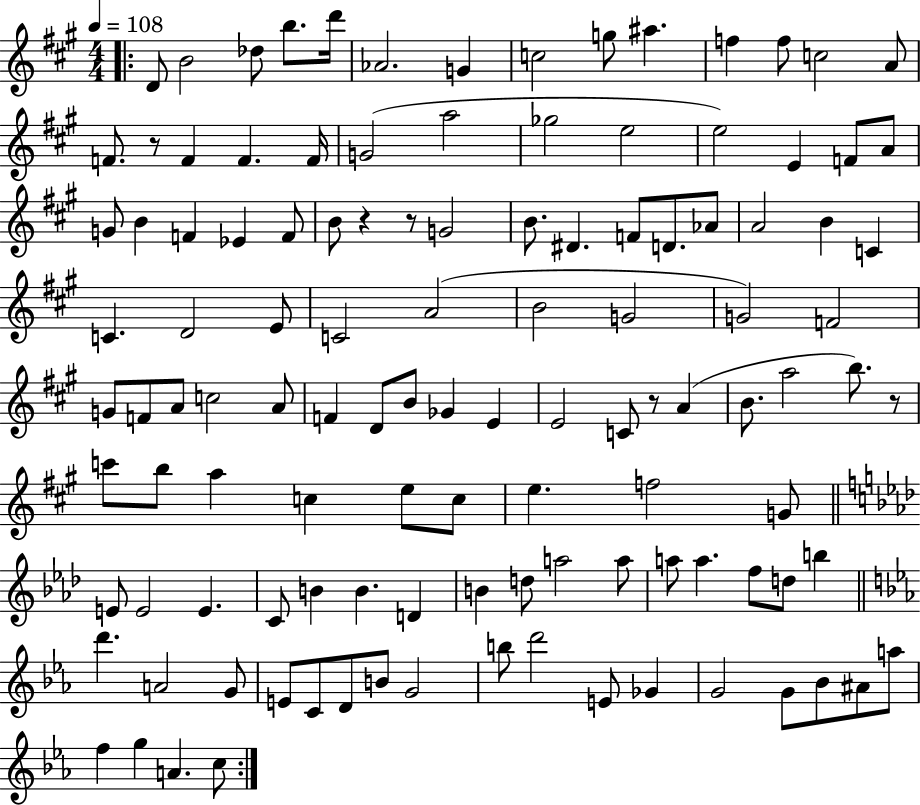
D4/e B4/h Db5/e B5/e. D6/s Ab4/h. G4/q C5/h G5/e A#5/q. F5/q F5/e C5/h A4/e F4/e. R/e F4/q F4/q. F4/s G4/h A5/h Gb5/h E5/h E5/h E4/q F4/e A4/e G4/e B4/q F4/q Eb4/q F4/e B4/e R/q R/e G4/h B4/e. D#4/q. F4/e D4/e. Ab4/e A4/h B4/q C4/q C4/q. D4/h E4/e C4/h A4/h B4/h G4/h G4/h F4/h G4/e F4/e A4/e C5/h A4/e F4/q D4/e B4/e Gb4/q E4/q E4/h C4/e R/e A4/q B4/e. A5/h B5/e. R/e C6/e B5/e A5/q C5/q E5/e C5/e E5/q. F5/h G4/e E4/e E4/h E4/q. C4/e B4/q B4/q. D4/q B4/q D5/e A5/h A5/e A5/e A5/q. F5/e D5/e B5/q D6/q. A4/h G4/e E4/e C4/e D4/e B4/e G4/h B5/e D6/h E4/e Gb4/q G4/h G4/e Bb4/e A#4/e A5/e F5/q G5/q A4/q. C5/e